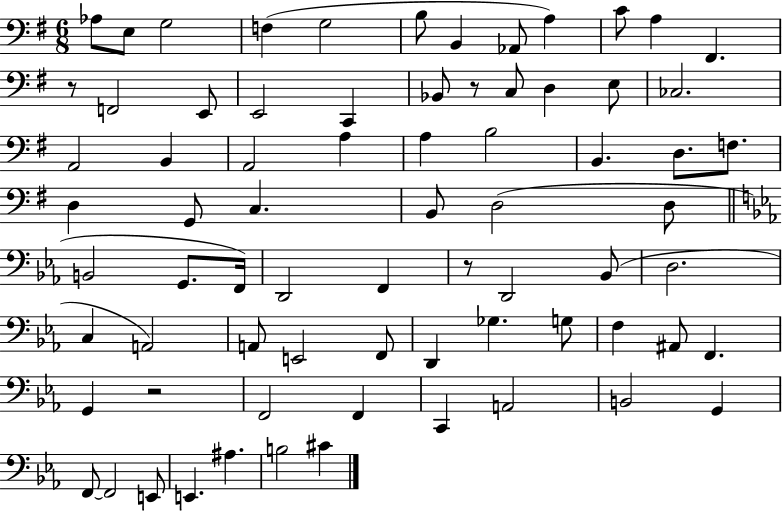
{
  \clef bass
  \numericTimeSignature
  \time 6/8
  \key g \major
  aes8 e8 g2 | f4( g2 | b8 b,4 aes,8 a4) | c'8 a4 fis,4. | \break r8 f,2 e,8 | e,2 c,4 | bes,8 r8 c8 d4 e8 | ces2. | \break a,2 b,4 | a,2 a4 | a4 b2 | b,4. d8. f8. | \break d4 g,8 c4. | b,8 d2( d8 | \bar "||" \break \key c \minor b,2 g,8. f,16) | d,2 f,4 | r8 d,2 bes,8( | d2. | \break c4 a,2) | a,8 e,2 f,8 | d,4 ges4. g8 | f4 ais,8 f,4. | \break g,4 r2 | f,2 f,4 | c,4 a,2 | b,2 g,4 | \break f,8~ f,2 e,8 | e,4. ais4. | b2 cis'4 | \bar "|."
}